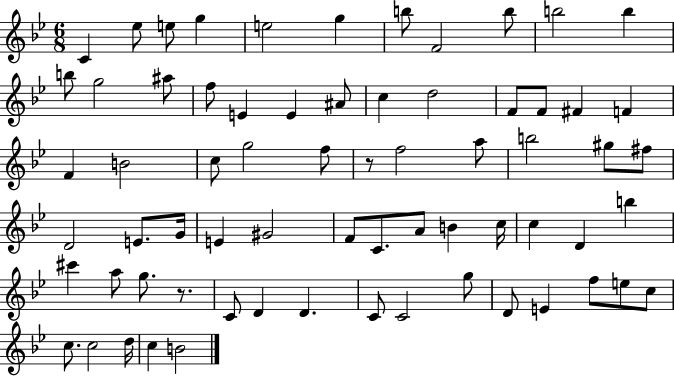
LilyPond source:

{
  \clef treble
  \numericTimeSignature
  \time 6/8
  \key bes \major
  c'4 ees''8 e''8 g''4 | e''2 g''4 | b''8 f'2 b''8 | b''2 b''4 | \break b''8 g''2 ais''8 | f''8 e'4 e'4 ais'8 | c''4 d''2 | f'8 f'8 fis'4 f'4 | \break f'4 b'2 | c''8 g''2 f''8 | r8 f''2 a''8 | b''2 gis''8 fis''8 | \break d'2 e'8. g'16 | e'4 gis'2 | f'8 c'8. a'8 b'4 c''16 | c''4 d'4 b''4 | \break cis'''4 a''8 g''8. r8. | c'8 d'4 d'4. | c'8 c'2 g''8 | d'8 e'4 f''8 e''8 c''8 | \break c''8. c''2 d''16 | c''4 b'2 | \bar "|."
}